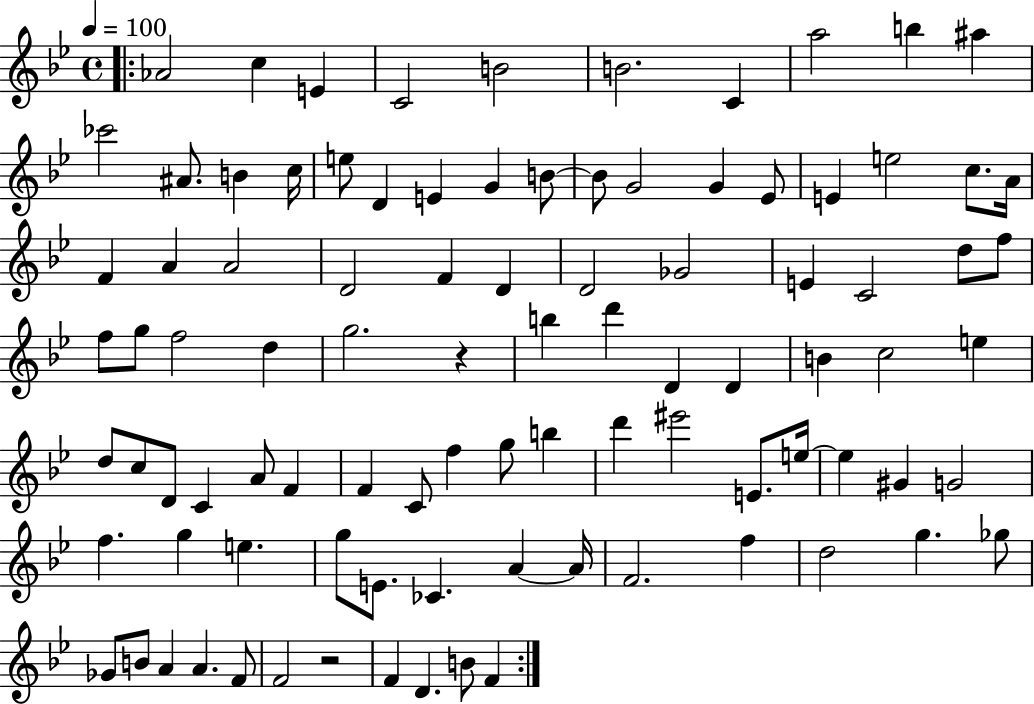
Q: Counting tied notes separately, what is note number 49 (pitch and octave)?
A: B4